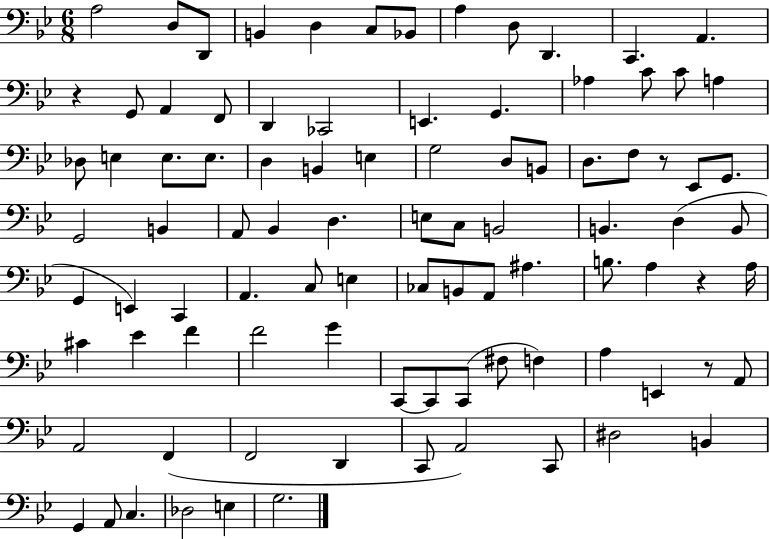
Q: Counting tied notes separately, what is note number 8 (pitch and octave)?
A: A3